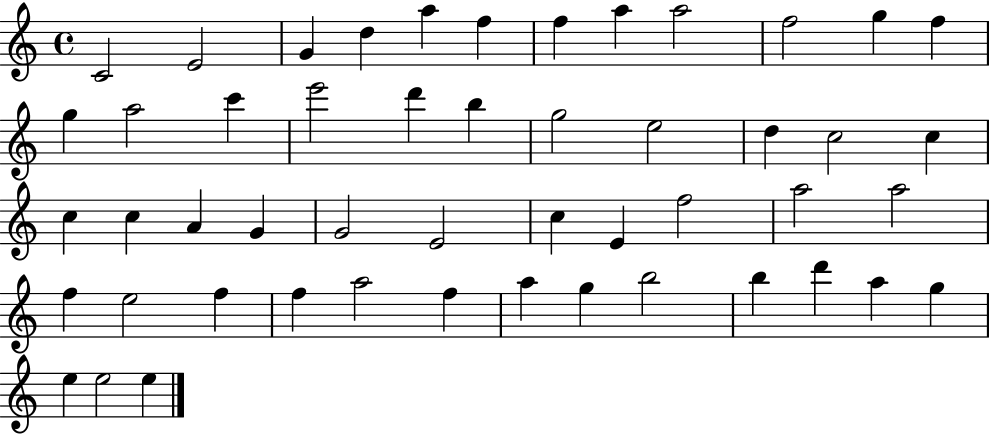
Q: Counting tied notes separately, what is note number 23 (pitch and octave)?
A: C5